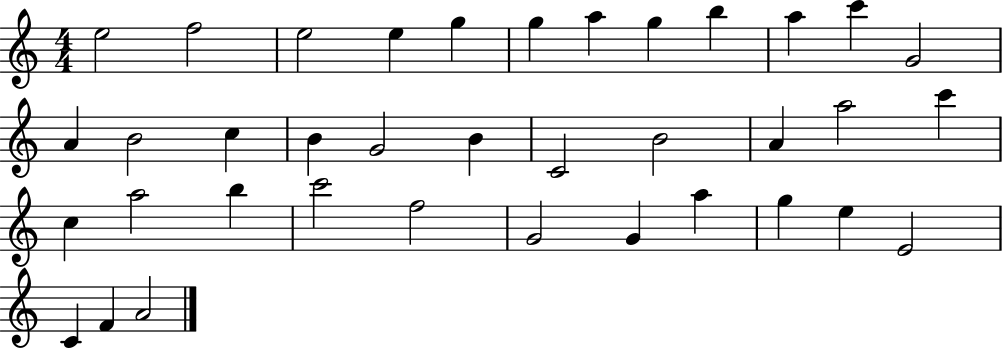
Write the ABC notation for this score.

X:1
T:
M:4/4
L:1/8
K:C
e4 f4 | e4 e2 g2 | g2 a2 g2 b2 | a2 c'2 G4 |
A2 B4 c2 | B2 G4 B2 | C4 B4 | A2 a4 c'2 |
c2 a4 b2 | c'4 f4 | G4 G2 a2 | g2 e2 E4 |
C2 F2 A4 |]